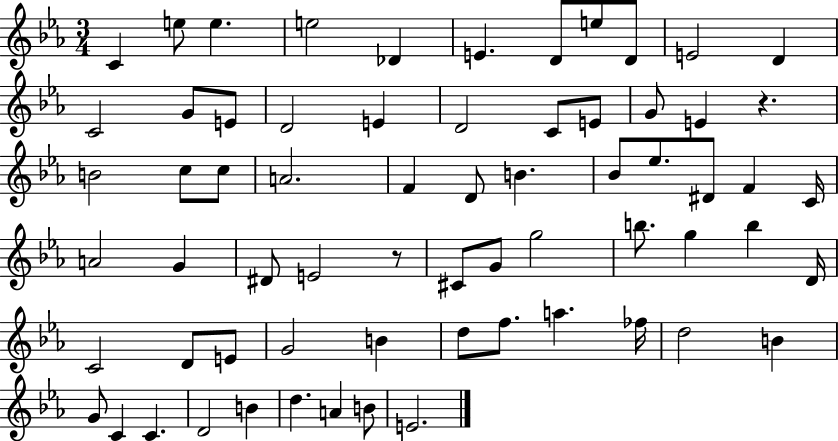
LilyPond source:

{
  \clef treble
  \numericTimeSignature
  \time 3/4
  \key ees \major
  c'4 e''8 e''4. | e''2 des'4 | e'4. d'8 e''8 d'8 | e'2 d'4 | \break c'2 g'8 e'8 | d'2 e'4 | d'2 c'8 e'8 | g'8 e'4 r4. | \break b'2 c''8 c''8 | a'2. | f'4 d'8 b'4. | bes'8 ees''8. dis'8 f'4 c'16 | \break a'2 g'4 | dis'8 e'2 r8 | cis'8 g'8 g''2 | b''8. g''4 b''4 d'16 | \break c'2 d'8 e'8 | g'2 b'4 | d''8 f''8. a''4. fes''16 | d''2 b'4 | \break g'8 c'4 c'4. | d'2 b'4 | d''4. a'4 b'8 | e'2. | \break \bar "|."
}